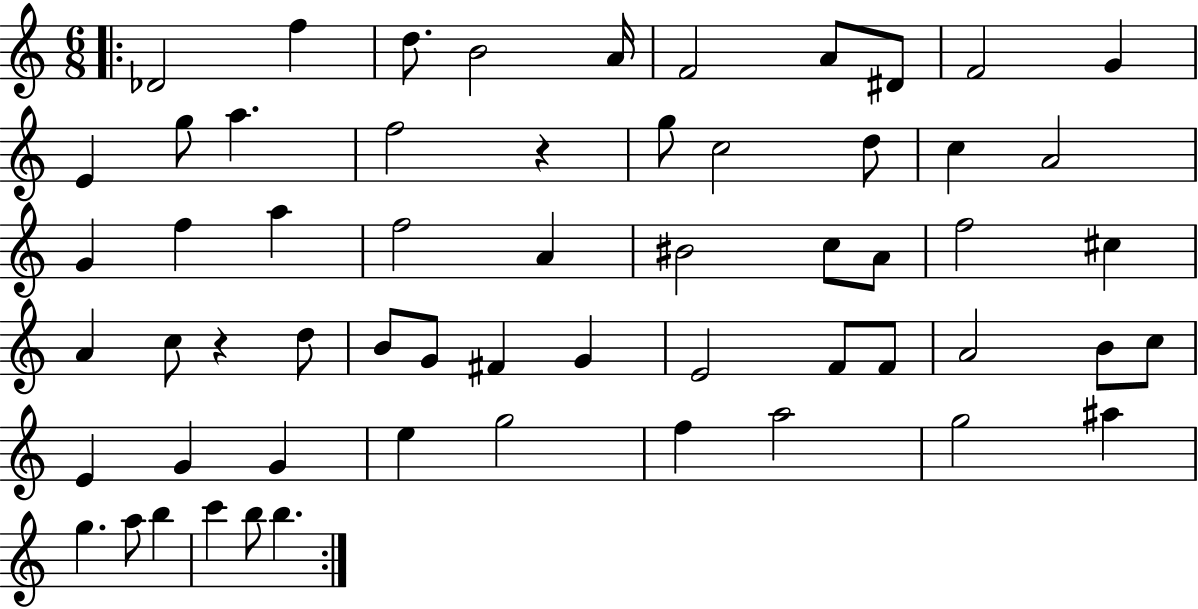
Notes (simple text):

Db4/h F5/q D5/e. B4/h A4/s F4/h A4/e D#4/e F4/h G4/q E4/q G5/e A5/q. F5/h R/q G5/e C5/h D5/e C5/q A4/h G4/q F5/q A5/q F5/h A4/q B#4/h C5/e A4/e F5/h C#5/q A4/q C5/e R/q D5/e B4/e G4/e F#4/q G4/q E4/h F4/e F4/e A4/h B4/e C5/e E4/q G4/q G4/q E5/q G5/h F5/q A5/h G5/h A#5/q G5/q. A5/e B5/q C6/q B5/e B5/q.